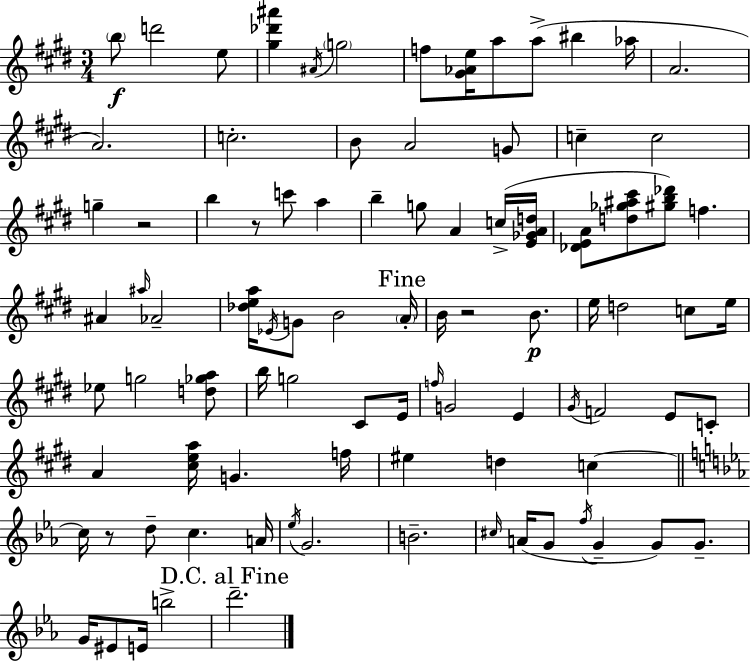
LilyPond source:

{
  \clef treble
  \numericTimeSignature
  \time 3/4
  \key e \major
  \parenthesize b''8\f d'''2 e''8 | <gis'' des''' ais'''>4 \acciaccatura { ais'16 } \parenthesize g''2 | f''8 <gis' aes' e''>16 a''8 a''8->( bis''4 aes''16 | a'2. | \break a'2.) | c''2.-. | b'8 a'2 g'8 | c''4-- c''2 | \break g''4-- r2 | b''4 r8 c'''8 a''4 | b''4-- g''8 a'4 c''16->( <e' ges' a' d''>16 | <des' e' a'>8 <d'' ges'' ais'' cis'''>8 <gis'' b'' des'''>8) f''4. | \break ais'4 \grace { ais''16 } aes'2-- | <des'' e'' a''>16 \acciaccatura { ees'16 } g'8 b'2 \parenthesize a'16-. | \once \override Score.RehearsalMark.break-visibility = #begin-of-line-invisible \once \override Score.RehearsalMark.self-alignment-X = #RIGHT \mark "Fine" b'16 r2 b'8.\p | e''16 d''2 c''8 e''16 | \break ees''8 g''2 <d'' ges'' a''>8 | b''16 g''2 cis'8 e'16 | \grace { f''16 } g'2 e'4 | \acciaccatura { gis'16 } f'2 e'8 c'8-. | \break a'4 <cis'' e'' a''>16 g'4. f''16 | eis''4 d''4 c''4~ | \bar "||" \break \key ees \major c''16 r8 d''8-- c''4. a'16 | \acciaccatura { ees''16 } g'2. | b'2.-- | \grace { cis''16 } a'16( g'8 \acciaccatura { f''16 } g'4-- g'8) g'8.-- | \break g'16 eis'8 e'16 b''2-> | d'''2.-- | \once \override Score.RehearsalMark.break-visibility = #begin-of-line-invisible \once \override Score.RehearsalMark.self-alignment-X = #RIGHT \mark "D.C. al Fine" \bar "|."
}